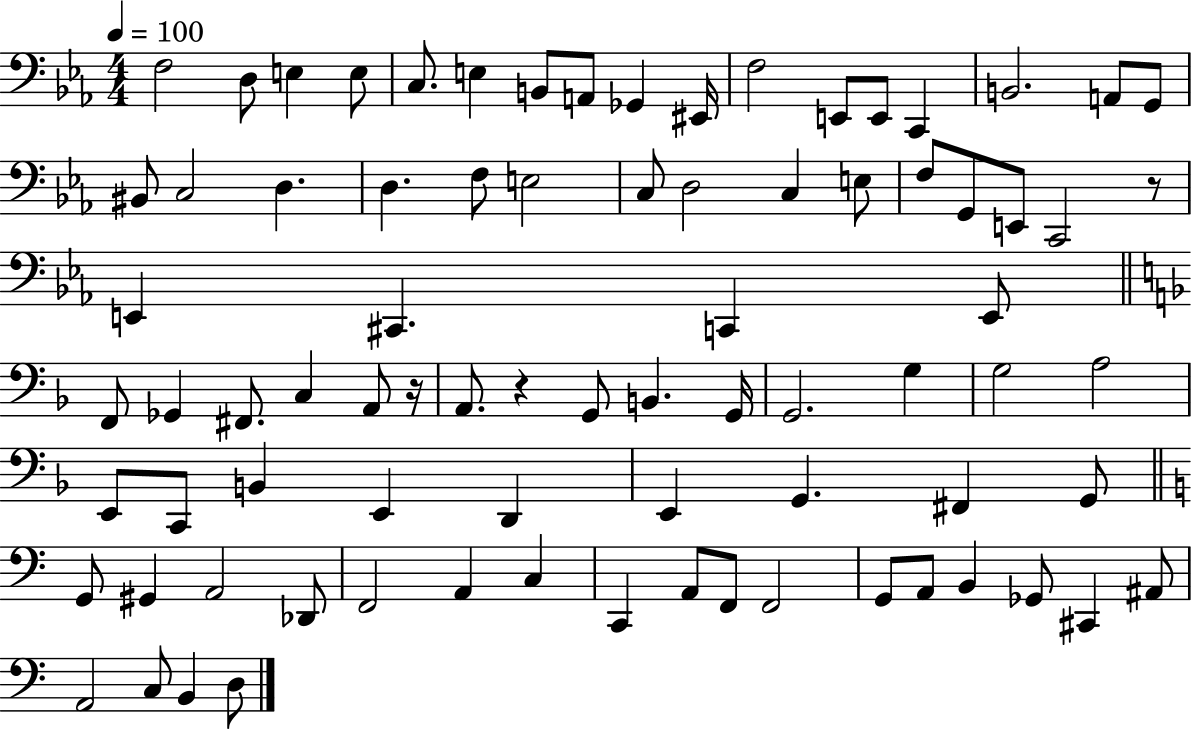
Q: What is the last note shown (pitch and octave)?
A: D3